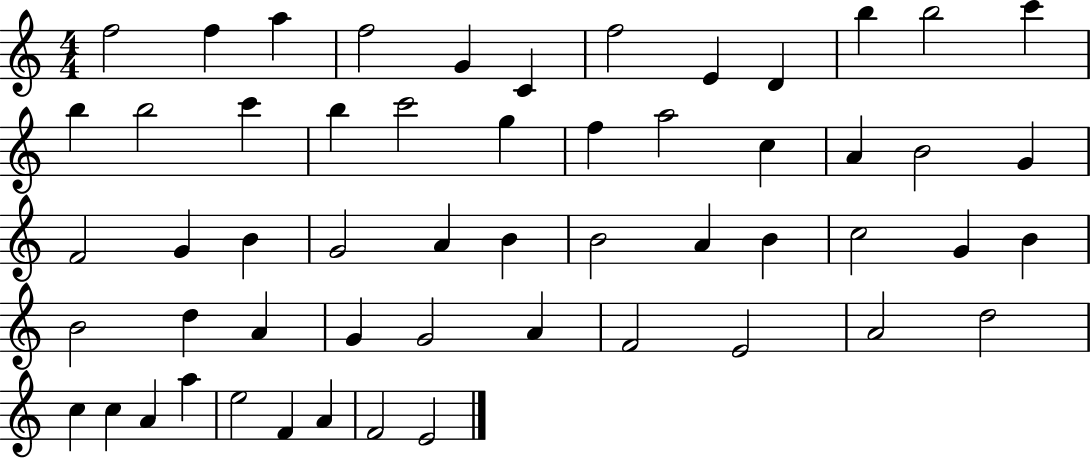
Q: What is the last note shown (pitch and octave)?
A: E4